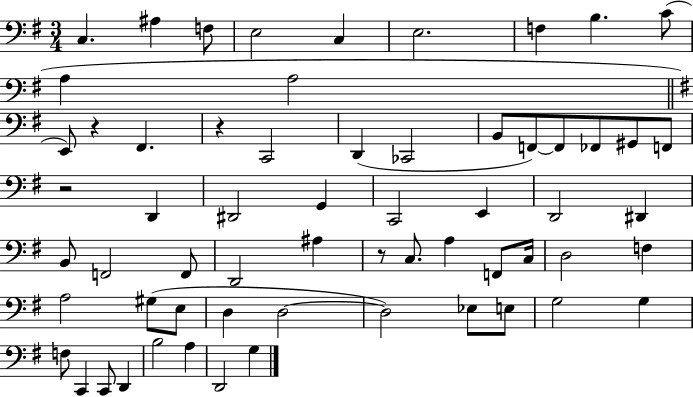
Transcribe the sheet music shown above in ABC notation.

X:1
T:
M:3/4
L:1/8
K:G clef=bass
C,3 ^A,2 =F, | E,4 C,2 | E,6 | =F,2 B,3 (C |
A,2 A,4 ||
K:G clef=bass
E,,) z2 F,,3 | z2 C,,4 | (D,,2 _C,,4 | B,, =F,,-) =F,, _F,, ^G,, =F,, |
z4 D,,2 | ^D,,4 G,,2 | C,,4 E,,2 | D,,4 ^D,,2 |
B,, =F,,4 =F,, | D,,4 ^A,2 | z C,3/2 A,2 =F,, C,/2 | D,4 =F,2 |
A,4 (^G, E, | D,2 D,4- | D,4) _E, =E, | G,4 G,2 |
=F, C,,2 C,, D,,2 | B,4 A,2 | D,,4 G,2 |]